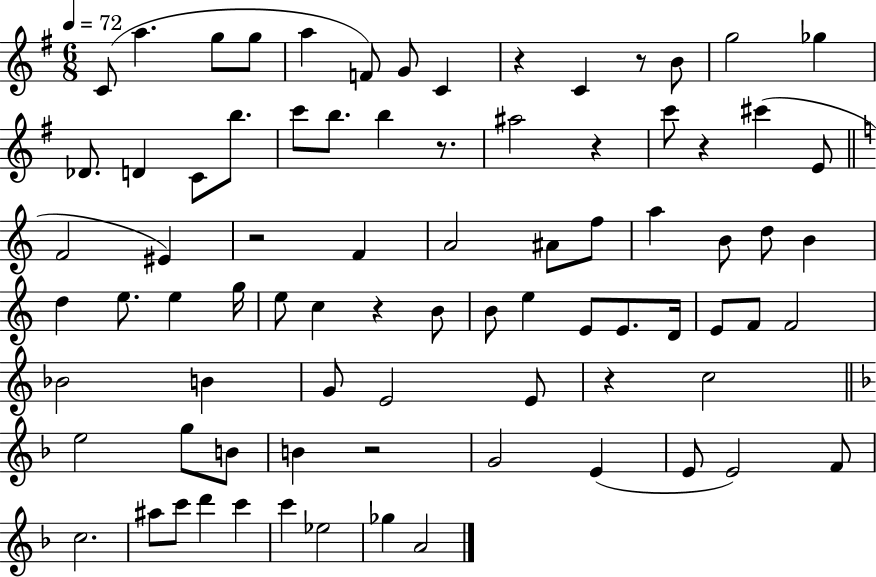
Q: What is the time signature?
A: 6/8